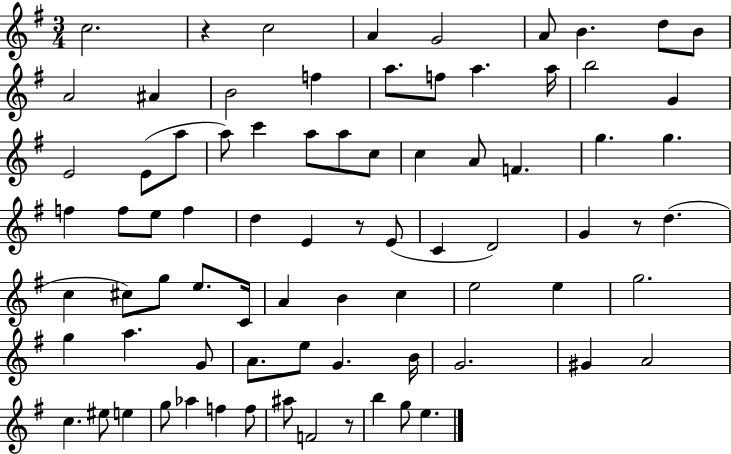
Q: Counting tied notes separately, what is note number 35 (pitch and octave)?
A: F5